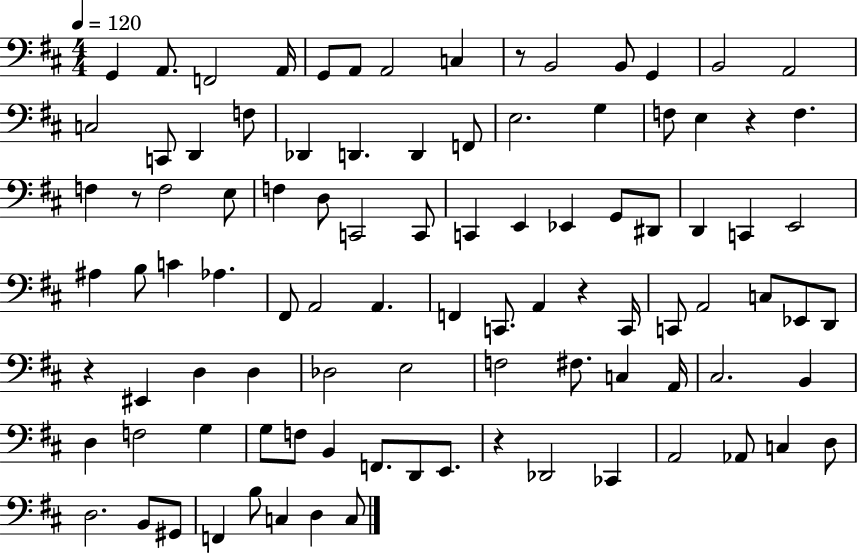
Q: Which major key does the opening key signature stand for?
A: D major